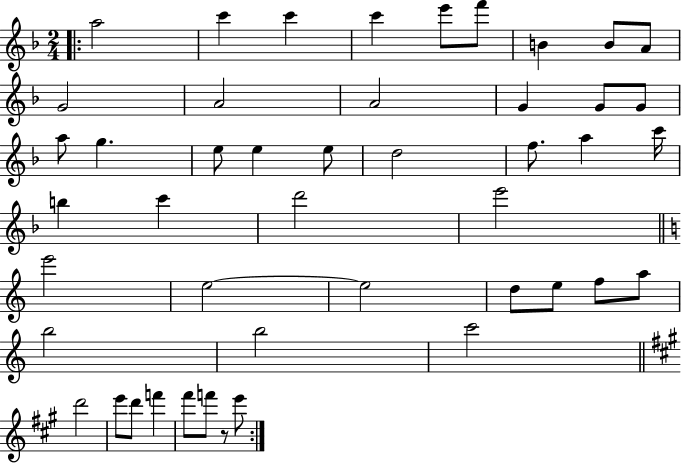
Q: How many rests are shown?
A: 1